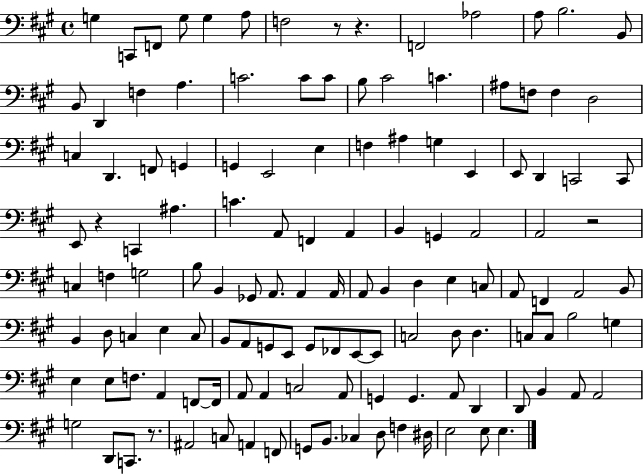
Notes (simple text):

G3/q C2/e F2/e G3/e G3/q A3/e F3/h R/e R/q. F2/h Ab3/h A3/e B3/h. B2/e B2/e D2/q F3/q A3/q. C4/h. C4/e C4/e B3/e C#4/h C4/q. A#3/e F3/e F3/q D3/h C3/q D2/q. F2/e G2/q G2/q E2/h E3/q F3/q A#3/q G3/q E2/q E2/e D2/q C2/h C2/e E2/e R/q C2/q A#3/q. C4/q. A2/e F2/q A2/q B2/q G2/q A2/h A2/h R/h C3/q F3/q G3/h B3/e B2/q Gb2/e A2/e. A2/q A2/s A2/e B2/q D3/q E3/q C3/e A2/e F2/q A2/h B2/e B2/q D3/e C3/q E3/q C3/e B2/e A2/e G2/e E2/e G2/e Fb2/e E2/e E2/e C3/h D3/e D3/q. C3/e C3/e B3/h G3/q E3/q E3/e F3/e. A2/q F2/e F2/s A2/e A2/q C3/h A2/e G2/q G2/q. A2/e D2/q D2/e B2/q A2/e A2/h G3/h D2/e C2/e. R/e. A#2/h C3/e A2/q F2/e G2/e B2/e. Cb3/q D3/e F3/q D#3/s E3/h E3/e E3/q.